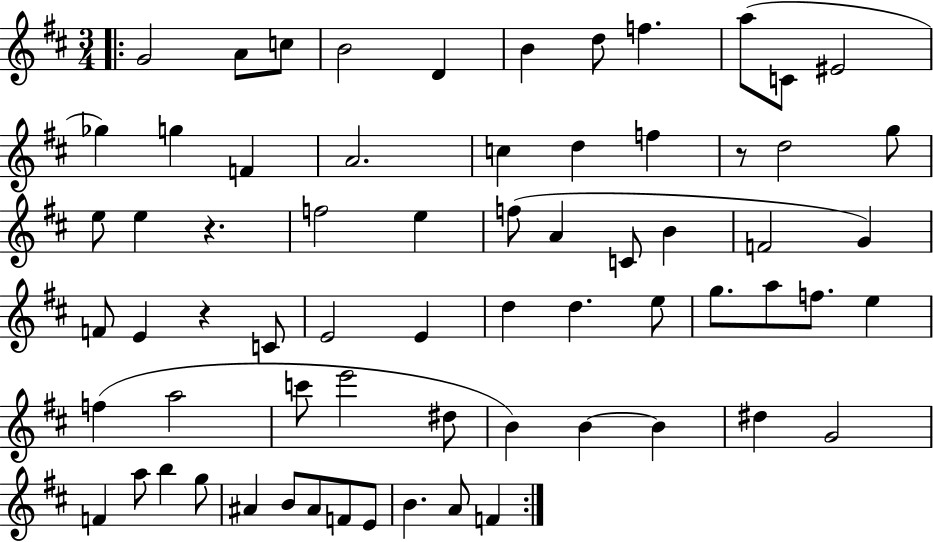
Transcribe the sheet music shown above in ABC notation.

X:1
T:
M:3/4
L:1/8
K:D
|: G4 A =c | B4 D2 | B2 d =f3 | (a =C ^E4 |
_g2) =g2 =F2 | A6 | =c2 d2 =f2 | z d4 g |
e e2 z3 | =f4 e2 | (=f A2 =C B2 | =F4 G2) |
=F E2 z2 =C | E4 E2 | d2 d3 e | g3/2 a =f3/2 e2 |
(=f2 a4 | =c' e'4 ^d | B2) B2- B2 | ^d2 G4 |
=F2 a b2 g | ^A2 B ^A =F E | B3 A =F2 :|